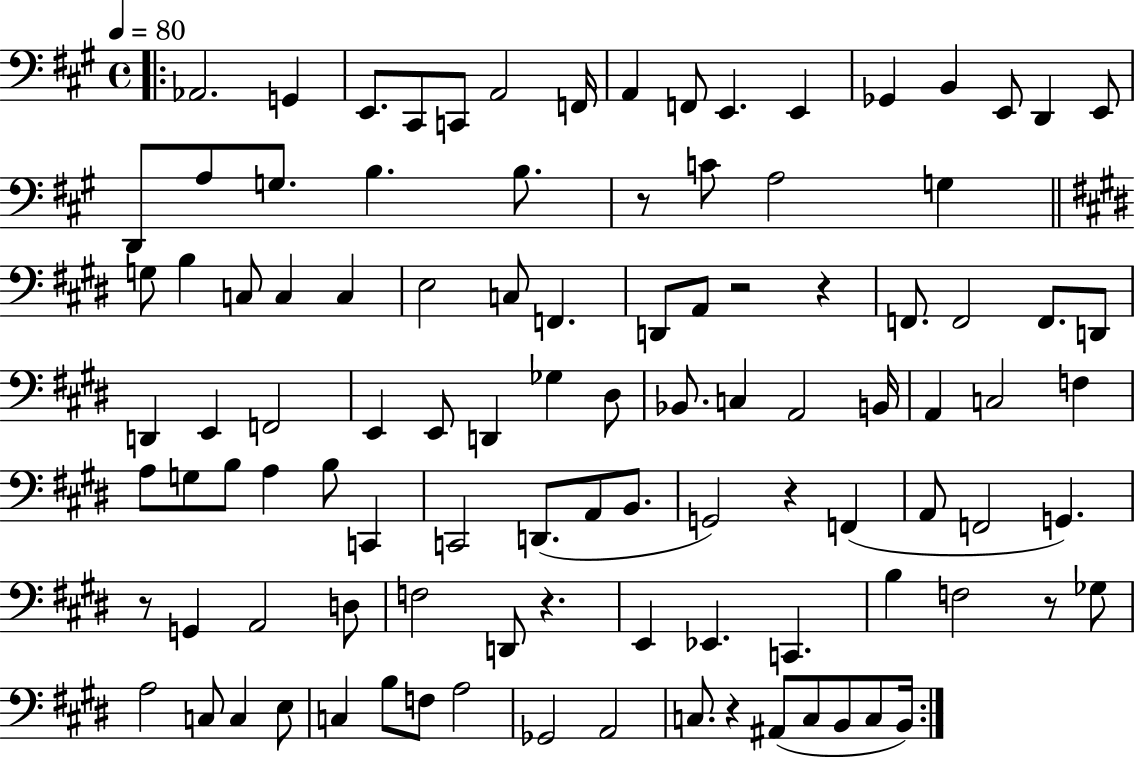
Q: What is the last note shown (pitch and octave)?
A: B2